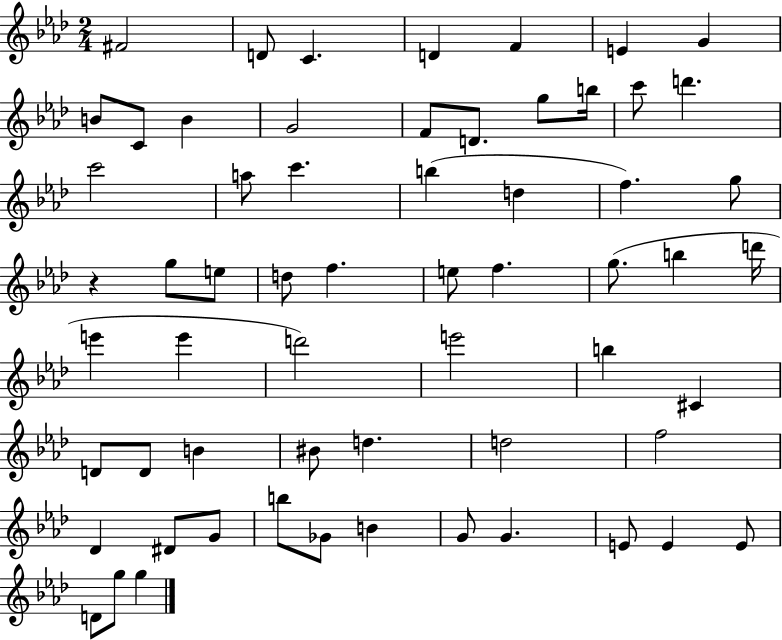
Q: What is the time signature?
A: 2/4